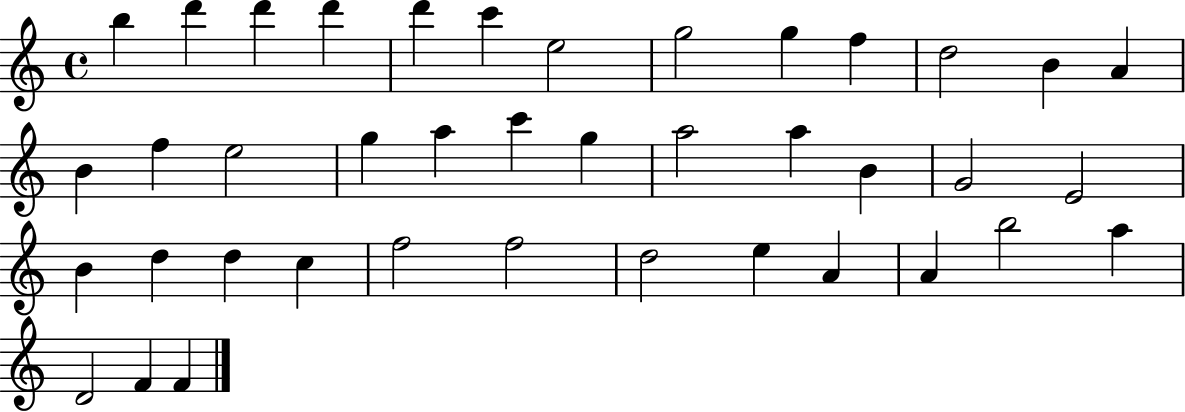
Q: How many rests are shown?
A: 0